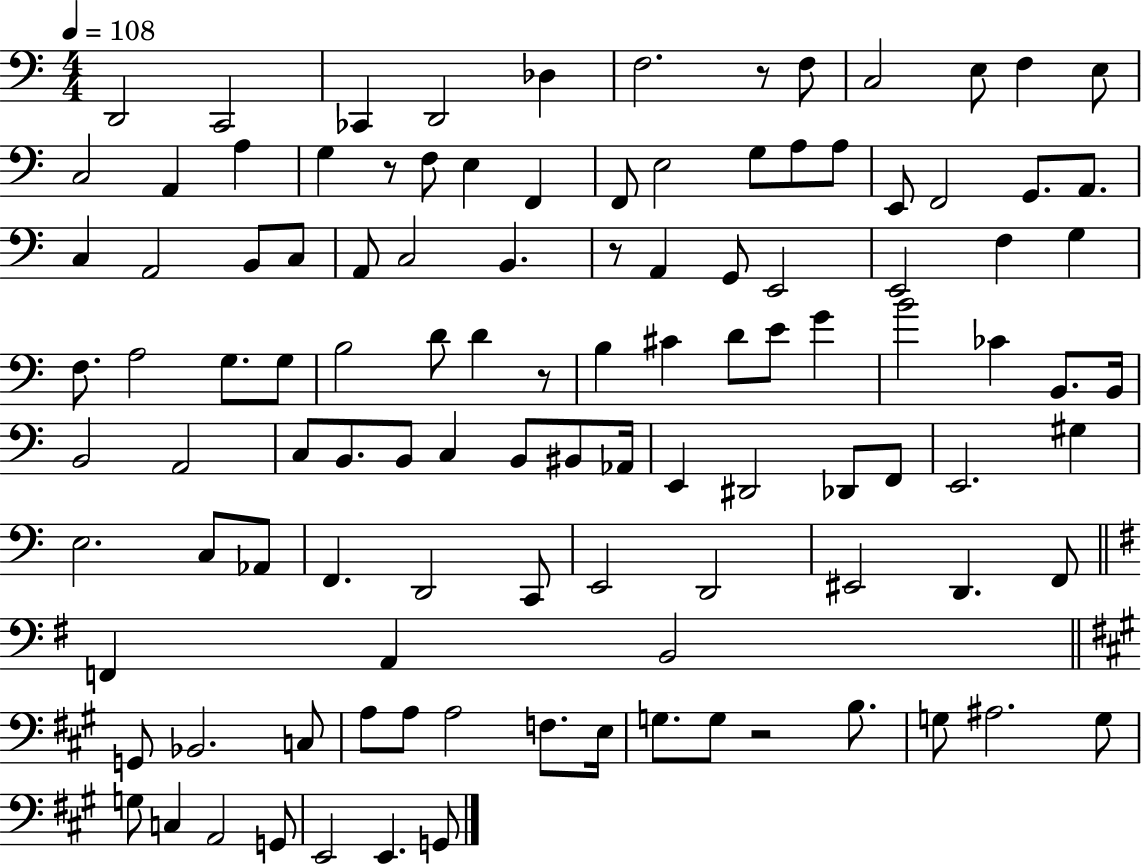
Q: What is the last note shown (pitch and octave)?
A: G2